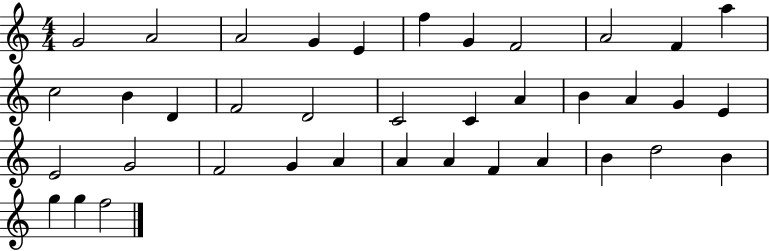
{
  \clef treble
  \numericTimeSignature
  \time 4/4
  \key c \major
  g'2 a'2 | a'2 g'4 e'4 | f''4 g'4 f'2 | a'2 f'4 a''4 | \break c''2 b'4 d'4 | f'2 d'2 | c'2 c'4 a'4 | b'4 a'4 g'4 e'4 | \break e'2 g'2 | f'2 g'4 a'4 | a'4 a'4 f'4 a'4 | b'4 d''2 b'4 | \break g''4 g''4 f''2 | \bar "|."
}